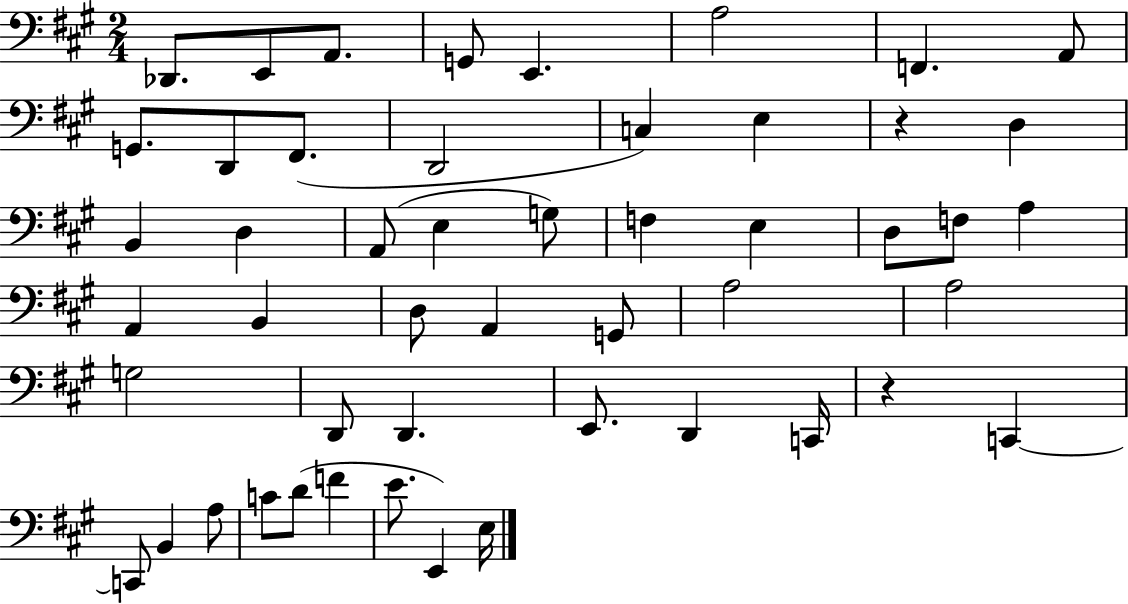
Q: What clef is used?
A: bass